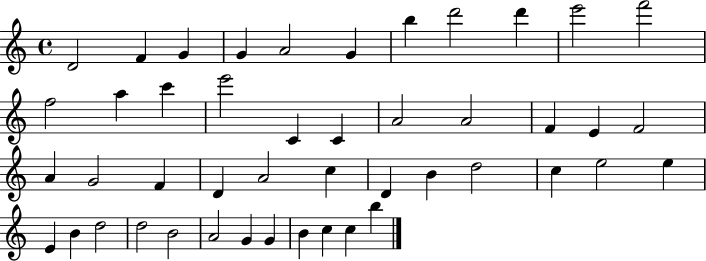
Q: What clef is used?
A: treble